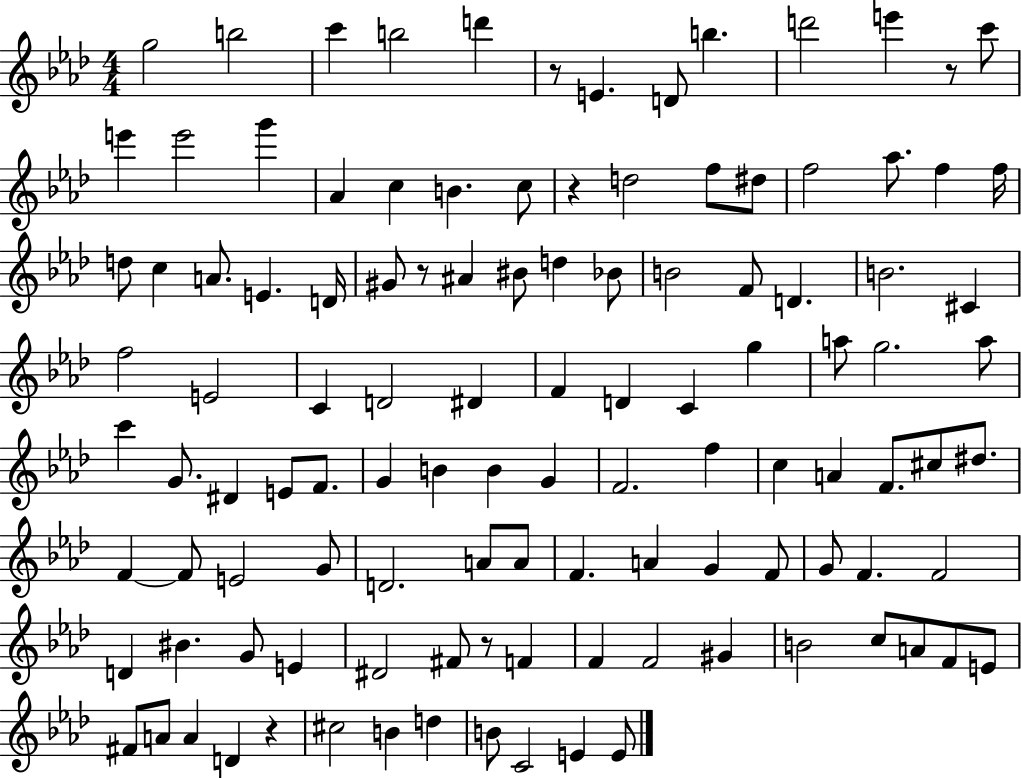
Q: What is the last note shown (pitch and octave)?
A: E4